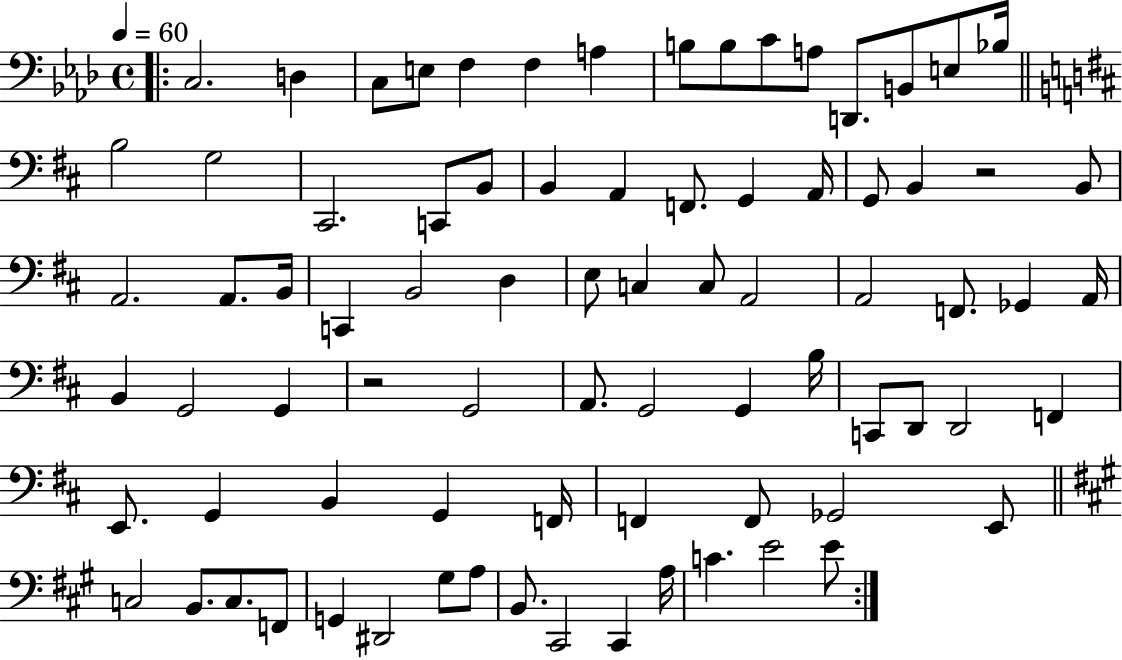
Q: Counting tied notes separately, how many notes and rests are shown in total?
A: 80